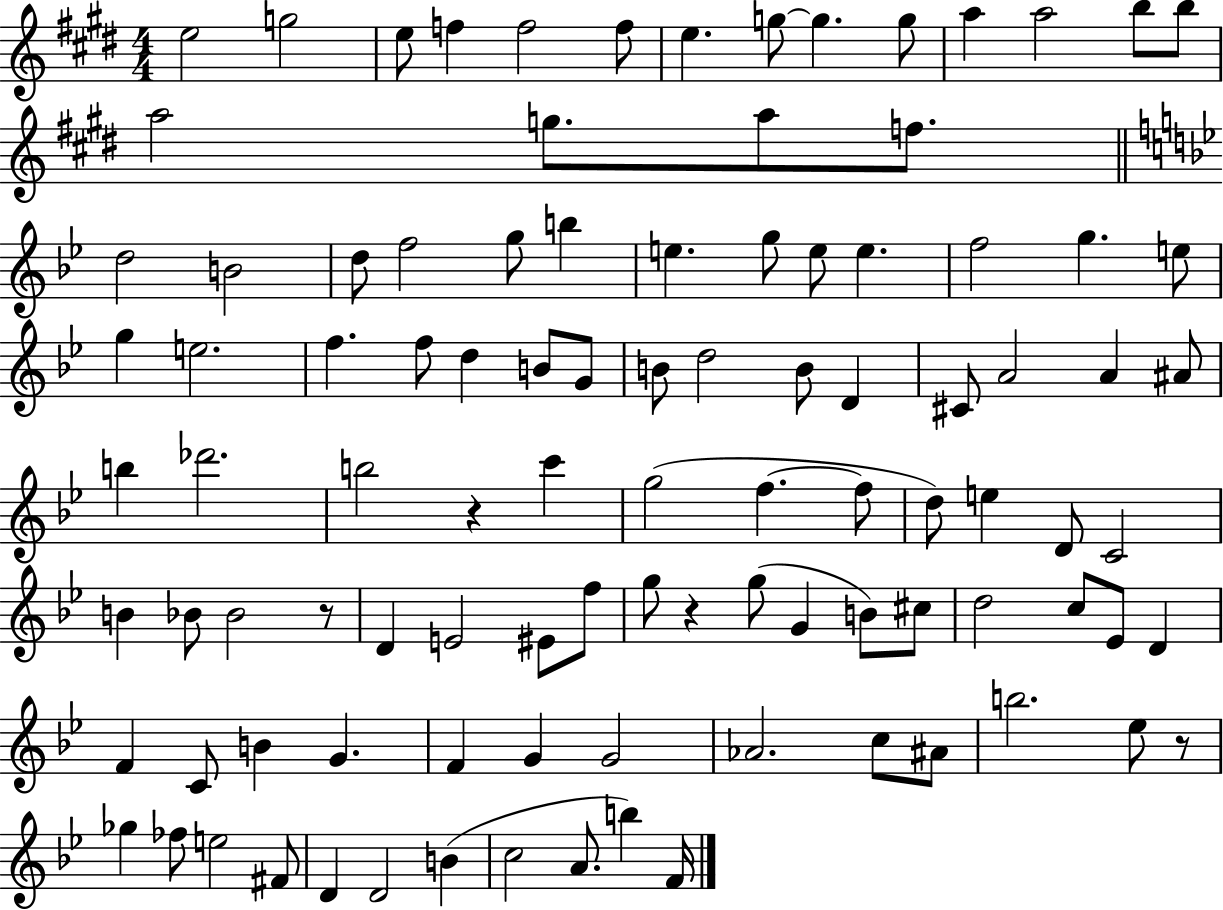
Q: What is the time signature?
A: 4/4